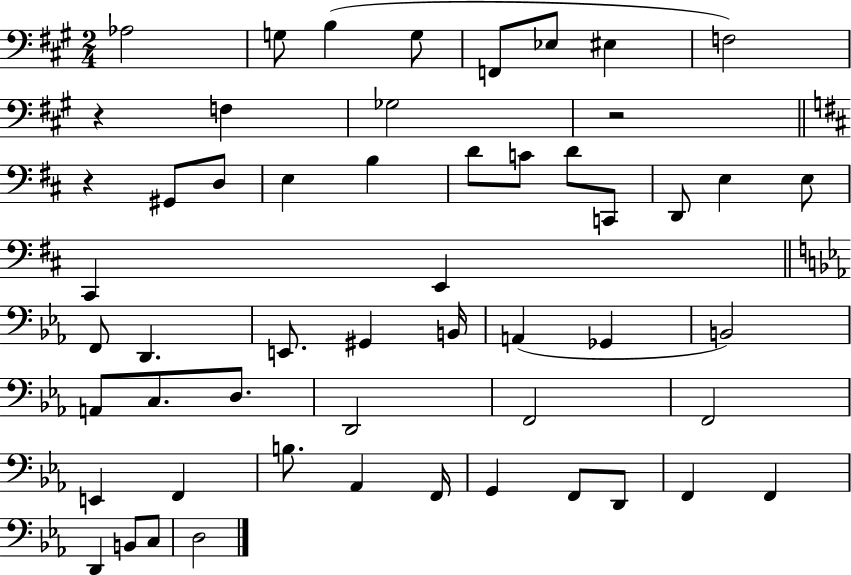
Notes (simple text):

Ab3/h G3/e B3/q G3/e F2/e Eb3/e E#3/q F3/h R/q F3/q Gb3/h R/h R/q G#2/e D3/e E3/q B3/q D4/e C4/e D4/e C2/e D2/e E3/q E3/e C#2/q E2/q F2/e D2/q. E2/e. G#2/q B2/s A2/q Gb2/q B2/h A2/e C3/e. D3/e. D2/h F2/h F2/h E2/q F2/q B3/e. Ab2/q F2/s G2/q F2/e D2/e F2/q F2/q D2/q B2/e C3/e D3/h